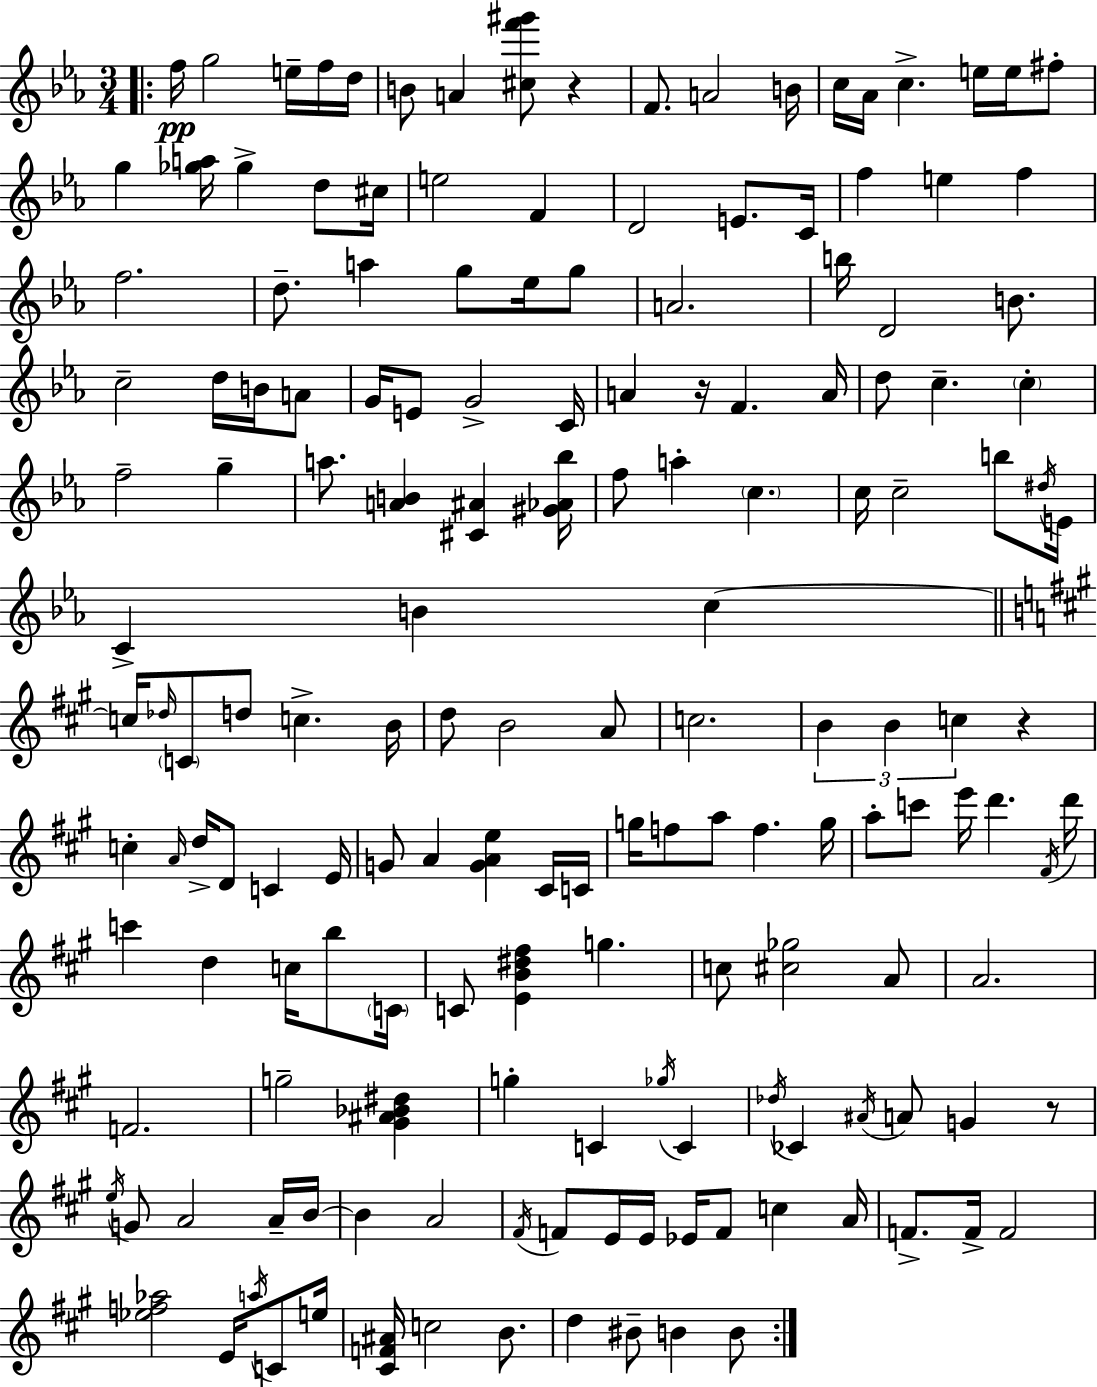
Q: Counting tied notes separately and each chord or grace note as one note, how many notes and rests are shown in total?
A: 164